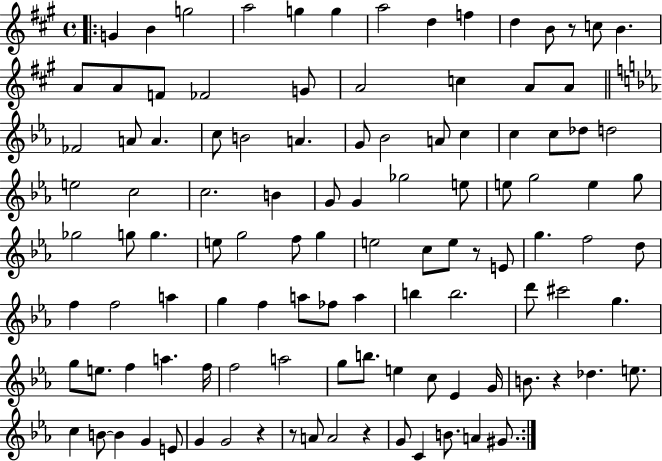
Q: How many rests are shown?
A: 6